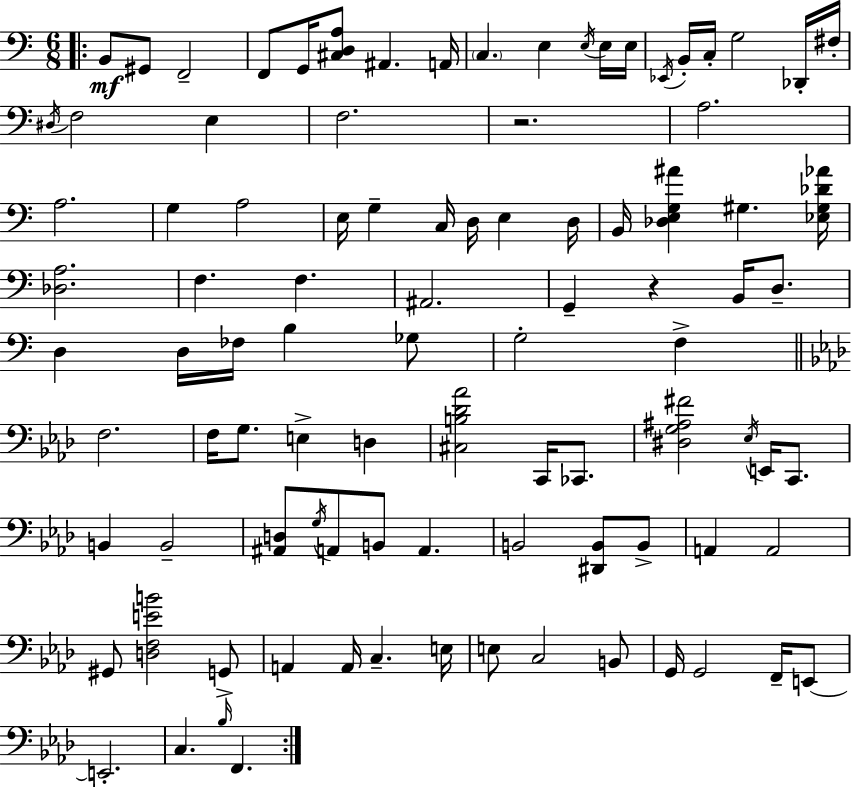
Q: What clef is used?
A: bass